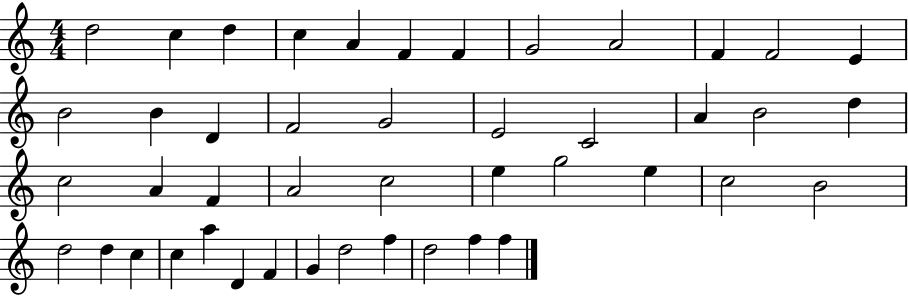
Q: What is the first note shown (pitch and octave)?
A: D5